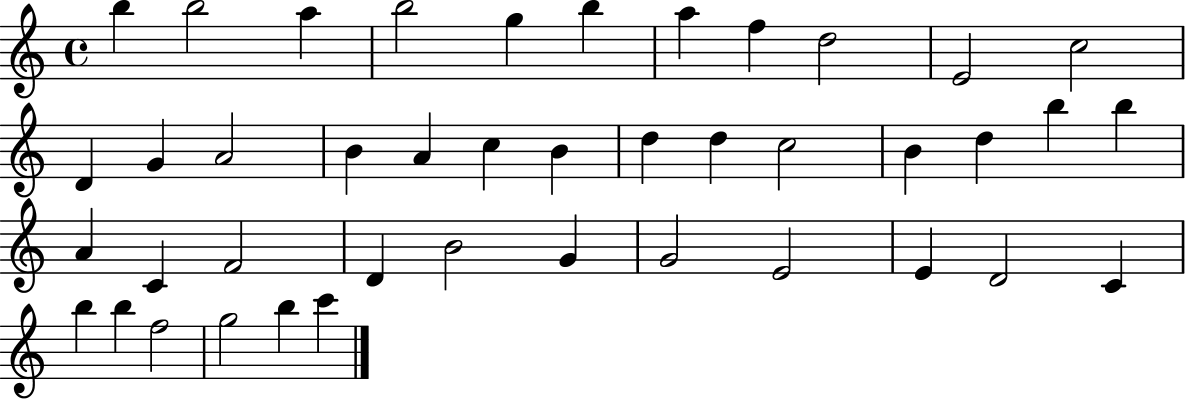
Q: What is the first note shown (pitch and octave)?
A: B5